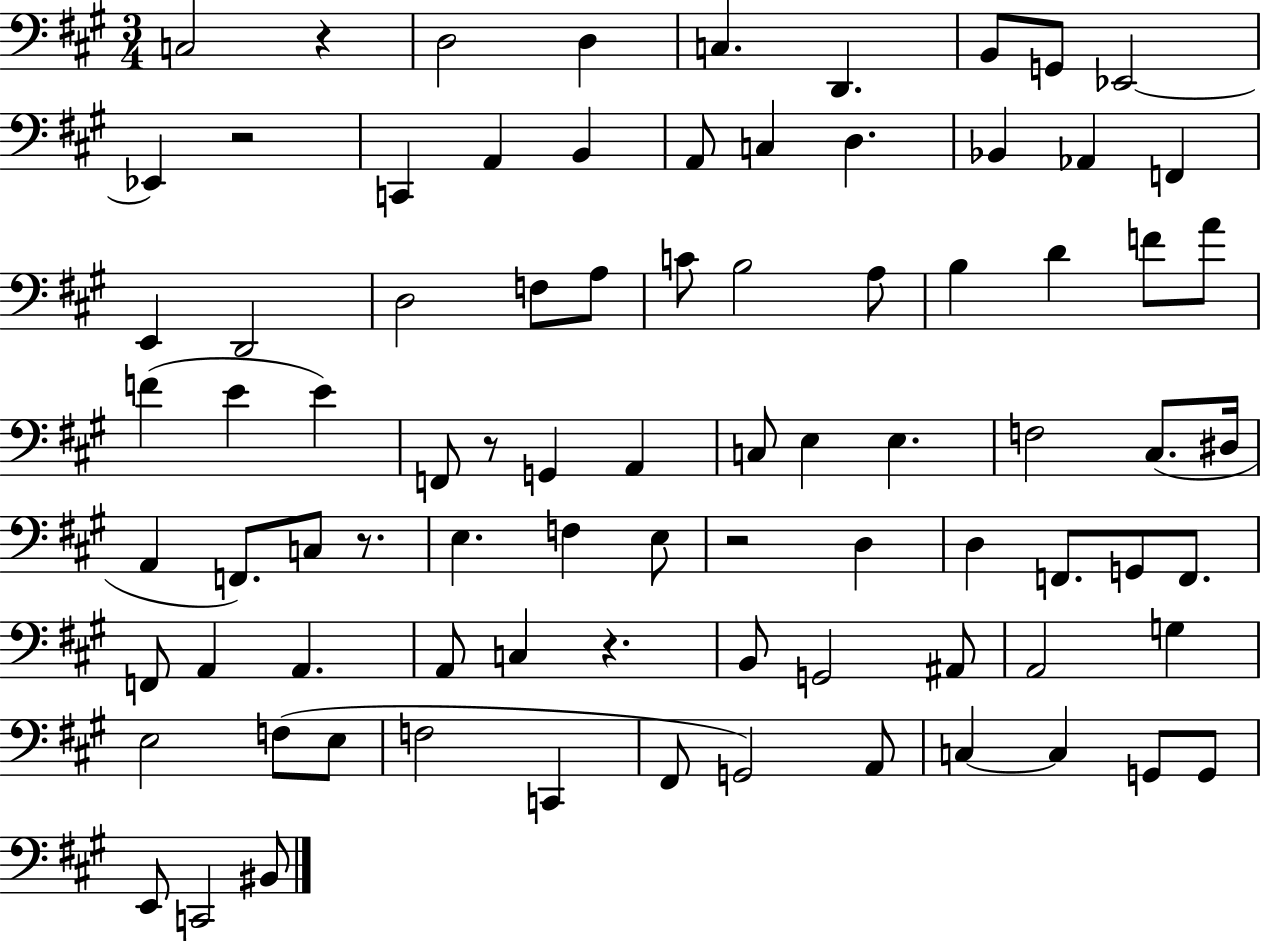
C3/h R/q D3/h D3/q C3/q. D2/q. B2/e G2/e Eb2/h Eb2/q R/h C2/q A2/q B2/q A2/e C3/q D3/q. Bb2/q Ab2/q F2/q E2/q D2/h D3/h F3/e A3/e C4/e B3/h A3/e B3/q D4/q F4/e A4/e F4/q E4/q E4/q F2/e R/e G2/q A2/q C3/e E3/q E3/q. F3/h C#3/e. D#3/s A2/q F2/e. C3/e R/e. E3/q. F3/q E3/e R/h D3/q D3/q F2/e. G2/e F2/e. F2/e A2/q A2/q. A2/e C3/q R/q. B2/e G2/h A#2/e A2/h G3/q E3/h F3/e E3/e F3/h C2/q F#2/e G2/h A2/e C3/q C3/q G2/e G2/e E2/e C2/h B#2/e